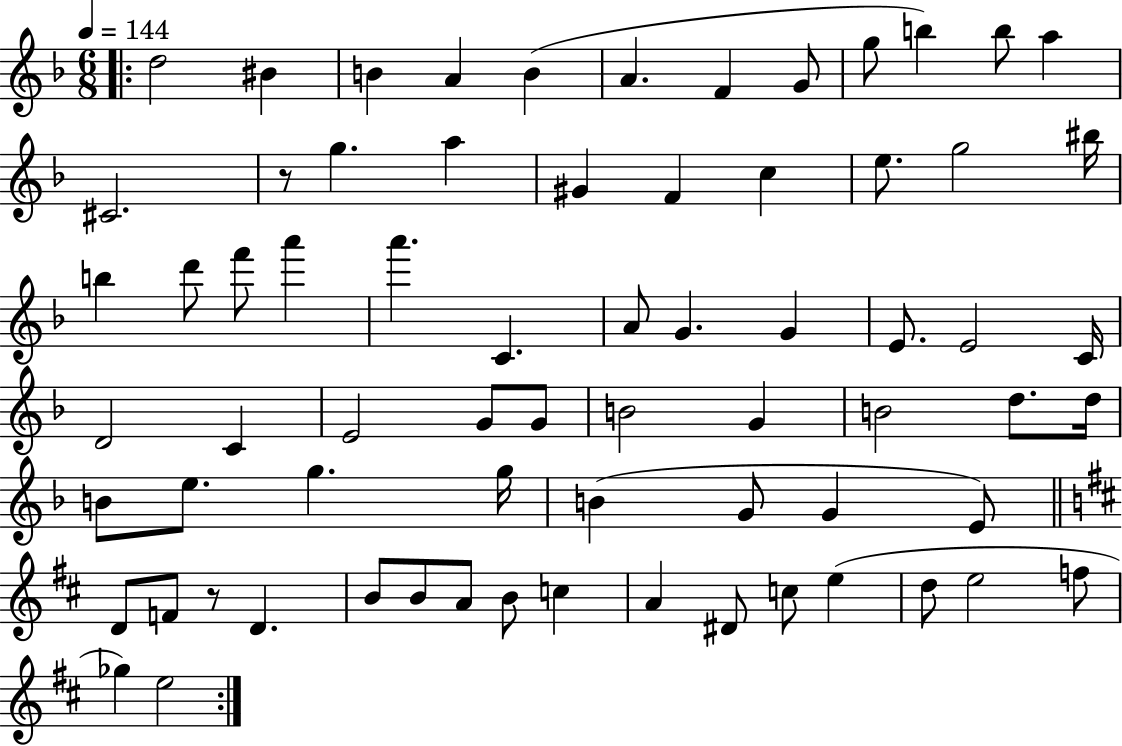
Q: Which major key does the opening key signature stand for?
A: F major